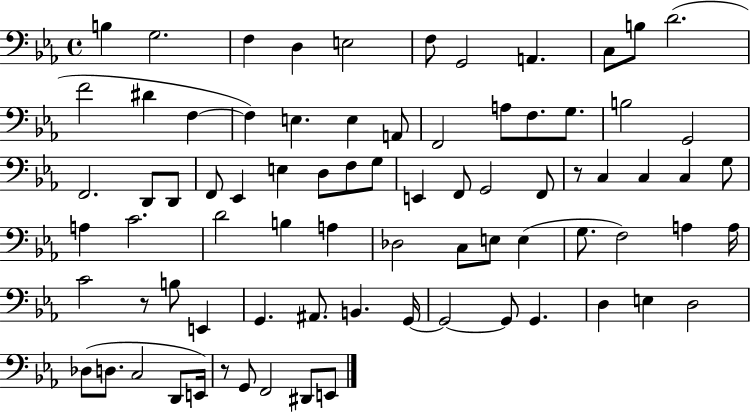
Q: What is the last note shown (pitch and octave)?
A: E2